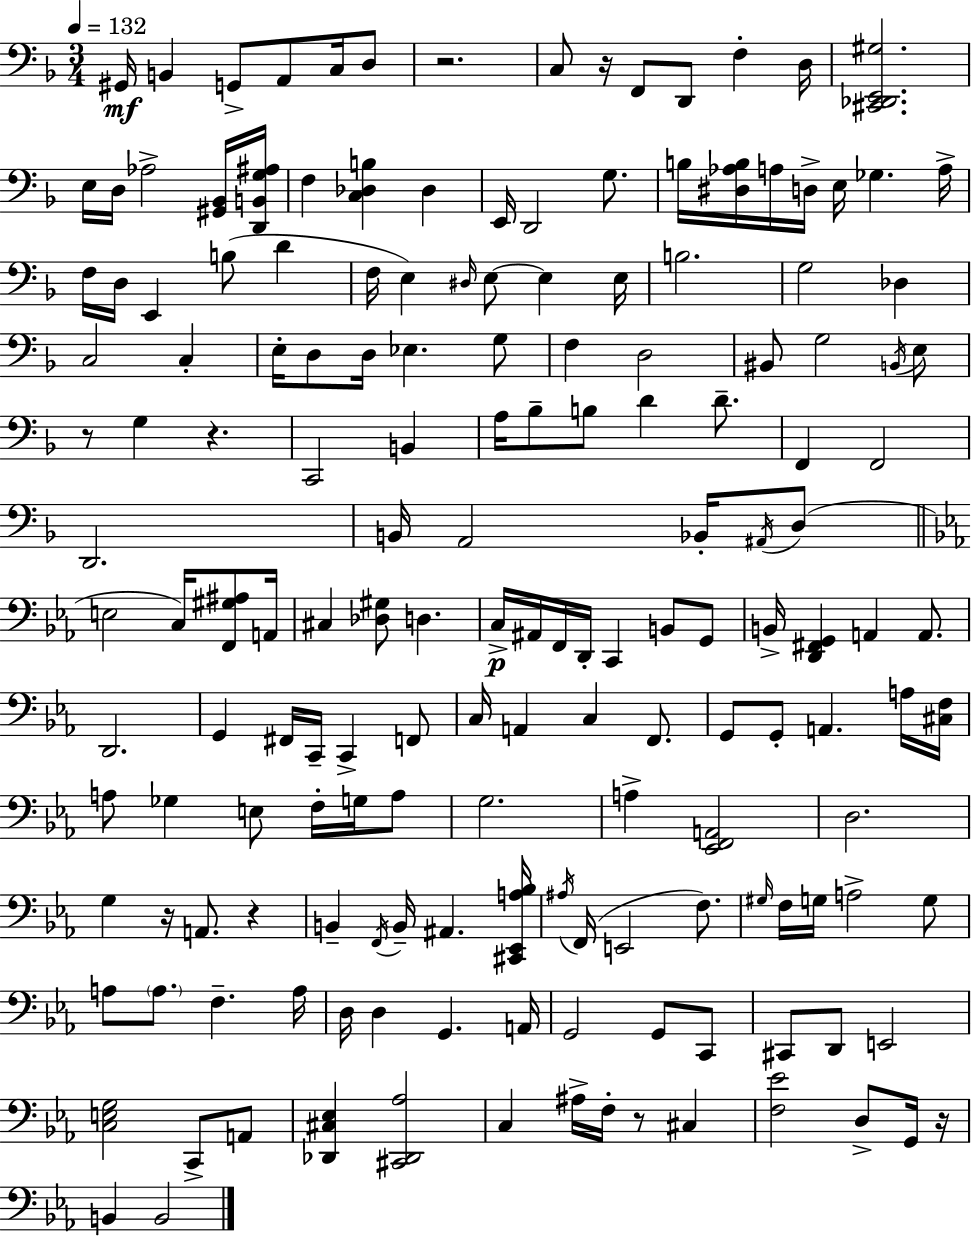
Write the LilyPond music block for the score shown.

{
  \clef bass
  \numericTimeSignature
  \time 3/4
  \key f \major
  \tempo 4 = 132
  gis,16\mf b,4 g,8-> a,8 c16 d8 | r2. | c8 r16 f,8 d,8 f4-. d16 | <cis, des, e, gis>2. | \break e16 d16 aes2-> <gis, bes,>16 <d, b, g ais>16 | f4 <c des b>4 des4 | e,16 d,2 g8. | b16 <dis aes b>16 a16 d16-> e16 ges4. a16-> | \break f16 d16 e,4 b8( d'4 | f16 e4) \grace { dis16 } e8~ e4 e16 | b2. | g2 des4 | \break c2 c4-. | e16-. d8 d16 ees4. g8 | f4 d2 | bis,8 g2 \acciaccatura { b,16 } e8 | \break r8 g4 r4. | c,2 b,4 | a16 bes8-- b8 d'4 d'8.-- | f,4 f,2 | \break d,2. | b,16 a,2 bes,16-. \acciaccatura { ais,16 }( d8 | \bar "||" \break \key c \minor e2 c16) <f, gis ais>8 a,16 | cis4 <des gis>8 d4. | c16->\p ais,16 f,16 d,16-. c,4 b,8 g,8 | b,16-> <d, fis, g,>4 a,4 a,8. | \break d,2. | g,4 fis,16 c,16-- c,4-> f,8 | c16 a,4 c4 f,8. | g,8 g,8-. a,4. a16 <cis f>16 | \break a8 ges4 e8 f16-. g16 a8 | g2. | a4-> <ees, f, a,>2 | d2. | \break g4 r16 a,8. r4 | b,4-- \acciaccatura { f,16 } b,16-- ais,4. <cis, ees, a bes>16 | \acciaccatura { ais16 }( f,16 e,2 f8.) | \grace { gis16 } f16 g16 a2-> g8 | \break a8 \parenthesize a8. f4.-- a16 | d16 d4 g,4. a,16 | g,2 g,8 c,8 | cis,8 d,8 e,2 | \break <c e g>2 c,8-> a,8 | <des, cis ees>4 <cis, des, aes>2 | c4 ais16-> f16-. r8 cis4 | <f ees'>2 d8-> g,16 r16 | \break b,4 b,2 | \bar "|."
}